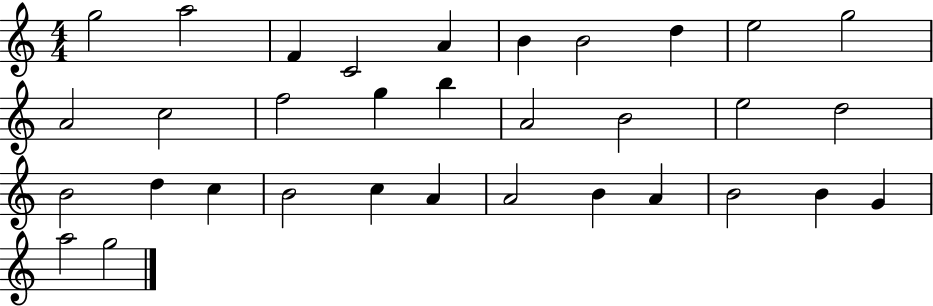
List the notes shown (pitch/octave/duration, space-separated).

G5/h A5/h F4/q C4/h A4/q B4/q B4/h D5/q E5/h G5/h A4/h C5/h F5/h G5/q B5/q A4/h B4/h E5/h D5/h B4/h D5/q C5/q B4/h C5/q A4/q A4/h B4/q A4/q B4/h B4/q G4/q A5/h G5/h